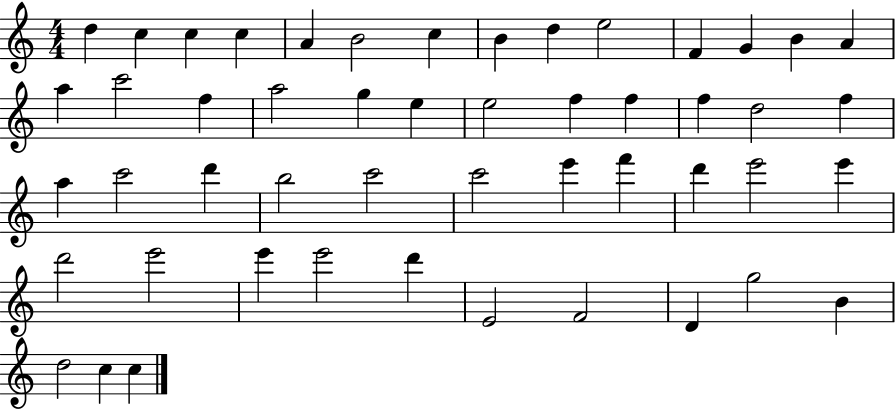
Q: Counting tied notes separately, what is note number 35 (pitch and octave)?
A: D6